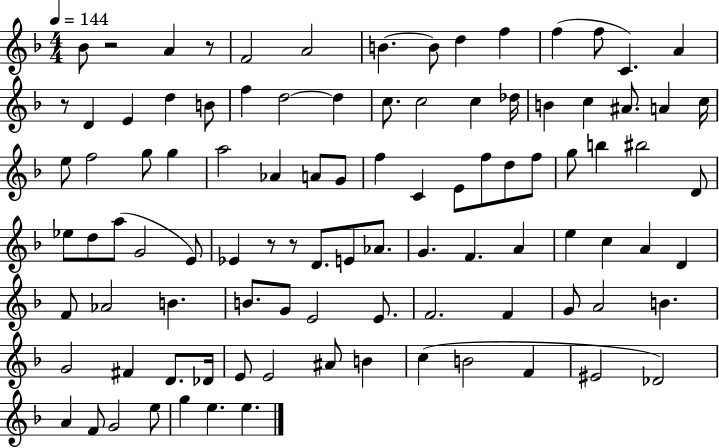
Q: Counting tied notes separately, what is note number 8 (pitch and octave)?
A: F5